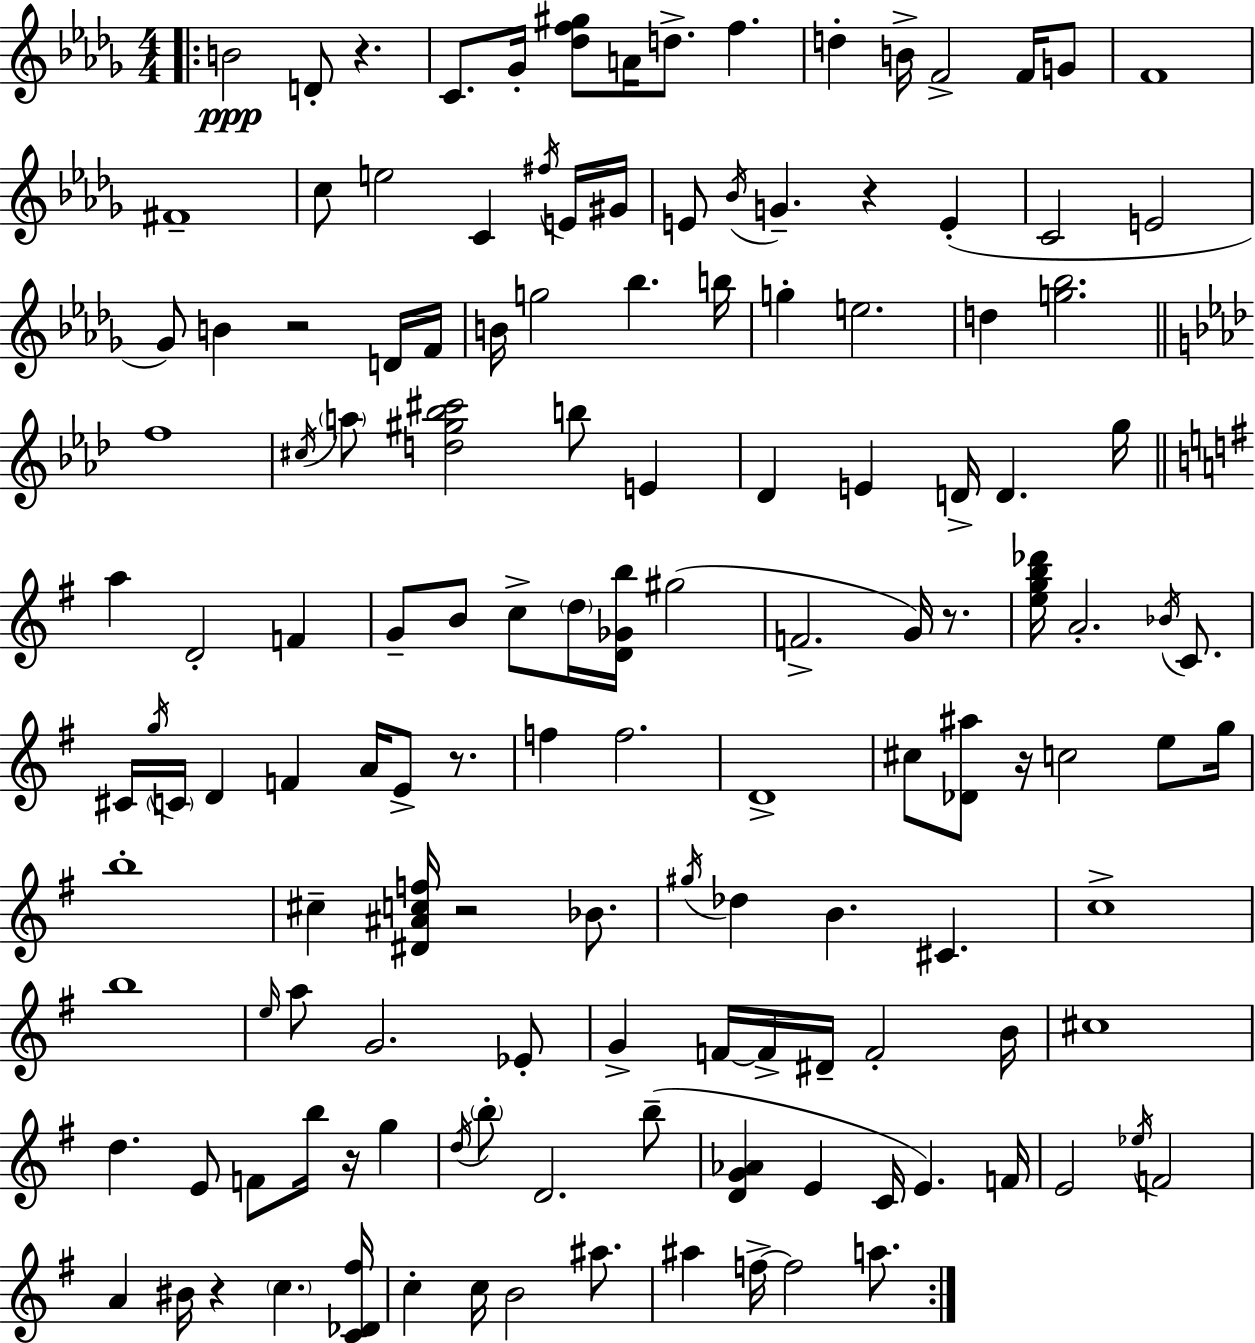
{
  \clef treble
  \numericTimeSignature
  \time 4/4
  \key bes \minor
  \repeat volta 2 { \bar ".|:" b'2\ppp d'8-. r4. | c'8. ges'16-. <des'' f'' gis''>8 a'16 d''8.-> f''4. | d''4-. b'16-> f'2-> f'16 g'8 | f'1 | \break fis'1-- | c''8 e''2 c'4 \acciaccatura { fis''16 } e'16 gis'16 | e'8 \acciaccatura { bes'16 } g'4.-- r4 e'4-.( | c'2 e'2 | \break ges'8) b'4 r2 d'16 f'16 | b'16 g''2 bes''4. b''16 | g''4-. e''2. | d''4 <g'' bes''>2. | \break \bar "||" \break \key aes \major f''1 | \acciaccatura { cis''16 } \parenthesize a''8 <d'' gis'' bes'' cis'''>2 b''8 e'4 | des'4 e'4 d'16-> d'4. g''16 | \bar "||" \break \key g \major a''4 d'2-. f'4 | g'8-- b'8 c''8-> \parenthesize d''16 <d' ges' b''>16 gis''2( | f'2.-> g'16) r8. | <e'' g'' b'' des'''>16 a'2.-. \acciaccatura { bes'16 } c'8. | \break cis'16 \acciaccatura { g''16 } \parenthesize c'16 d'4 f'4 a'16 e'8-> r8. | f''4 f''2. | d'1-> | cis''8 <des' ais''>8 r16 c''2 e''8 g''16 | \break b''1-. | cis''4-- <dis' ais' c'' f''>16 r2 bes'8. | \acciaccatura { gis''16 } des''4 b'4. cis'4. | c''1-> | \break b''1 | \grace { e''16 } a''8 g'2. ees'8-. | g'4-> f'16~ f'16-> dis'16-- f'2-. b'16 | cis''1 | \break d''4. e'8 f'8 b''16 r16 g''4 | \acciaccatura { d''16 } \parenthesize b''8-. d'2. b''8--( | <d' g' aes'>4 e'4 c'16 e'4.) f'16 | e'2 \acciaccatura { ees''16 } f'2 | \break a'4 bis'16 r4 \parenthesize c''4. <c' des' fis''>16 | c''4-. c''16 b'2 ais''8. | ais''4 f''16->~ f''2 a''8. | }
}